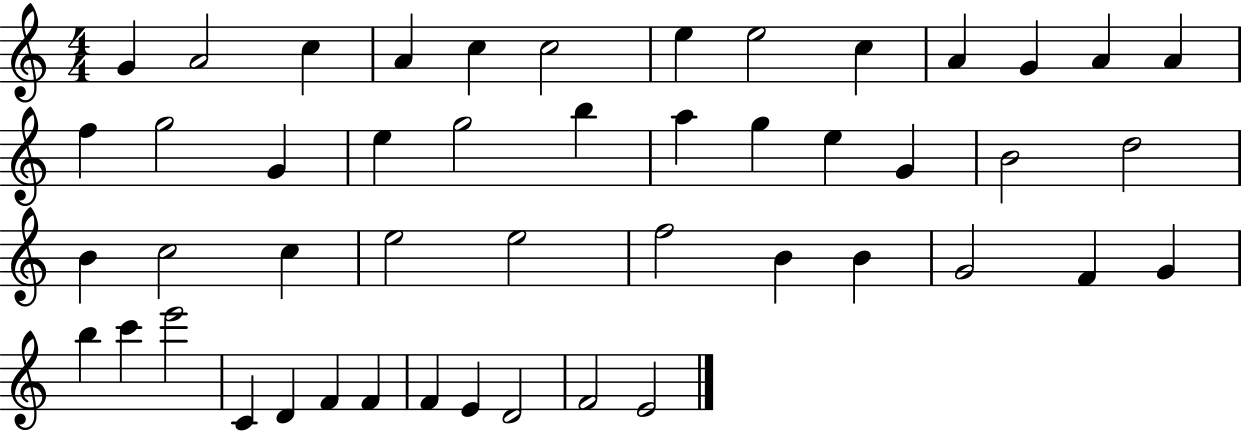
G4/q A4/h C5/q A4/q C5/q C5/h E5/q E5/h C5/q A4/q G4/q A4/q A4/q F5/q G5/h G4/q E5/q G5/h B5/q A5/q G5/q E5/q G4/q B4/h D5/h B4/q C5/h C5/q E5/h E5/h F5/h B4/q B4/q G4/h F4/q G4/q B5/q C6/q E6/h C4/q D4/q F4/q F4/q F4/q E4/q D4/h F4/h E4/h